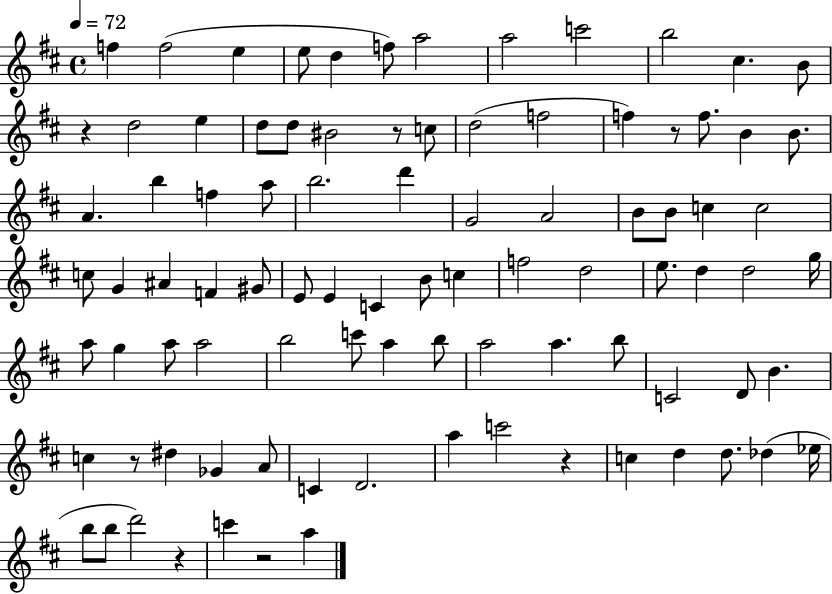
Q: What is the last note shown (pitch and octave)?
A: A5